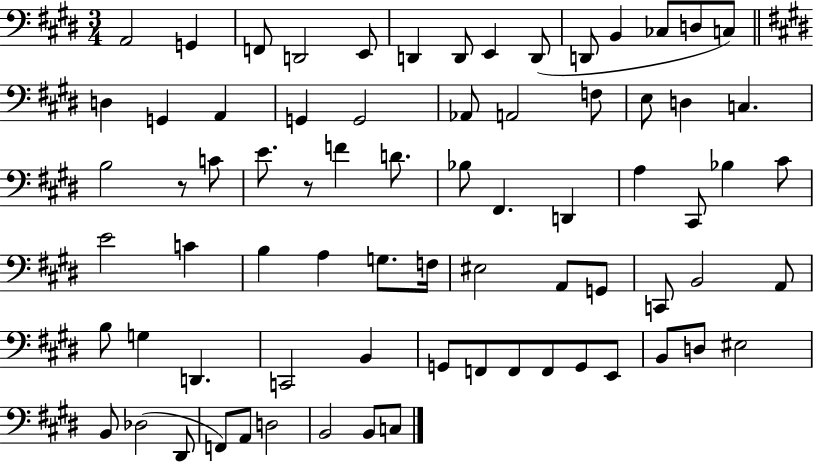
X:1
T:
M:3/4
L:1/8
K:E clef=bass
A,,4 =G,,2 | =F,, =D,,4 E,, | =D,,2 =D,, E,,2 (=D,, | =D,, B,,2 _C, =D, =C,) ||
K:E clef=bass
=D,2 =G,,2 A,,2 | =G,,2 =G,,4 | _A,, =A,,4 =F, | E, =D,2 =C,3 |
B,4 z =C | E3/2 z =F2 =D3/2 | _B, F,,3 =D,,2 | A,2 C,, _B,2 C |
E4 =C2 | B,2 A,2 =G,3/2 =F,/2 | ^E,4 A,, =G,, | =C,, B,,4 A,, |
B, =G,2 =D,,3 | =C,,4 B,,2 | =G,, =F,, =F,, =F,, =G,, E,, | B,, =D, ^E,4 |
B,, (_D,4 ^D,, | =F,,) A,, =D,4 | B,,4 B,, =C, |]